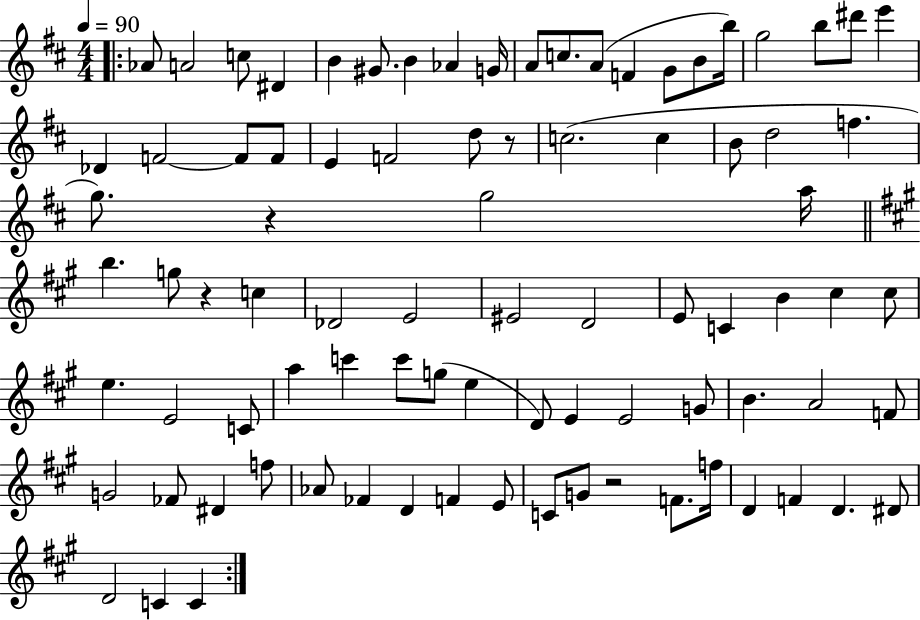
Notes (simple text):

Ab4/e A4/h C5/e D#4/q B4/q G#4/e. B4/q Ab4/q G4/s A4/e C5/e. A4/e F4/q G4/e B4/e B5/s G5/h B5/e D#6/e E6/q Db4/q F4/h F4/e F4/e E4/q F4/h D5/e R/e C5/h. C5/q B4/e D5/h F5/q. G5/e. R/q G5/h A5/s B5/q. G5/e R/q C5/q Db4/h E4/h E#4/h D4/h E4/e C4/q B4/q C#5/q C#5/e E5/q. E4/h C4/e A5/q C6/q C6/e G5/e E5/q D4/e E4/q E4/h G4/e B4/q. A4/h F4/e G4/h Fb4/e D#4/q F5/e Ab4/e Fb4/q D4/q F4/q E4/e C4/e G4/e R/h F4/e. F5/s D4/q F4/q D4/q. D#4/e D4/h C4/q C4/q